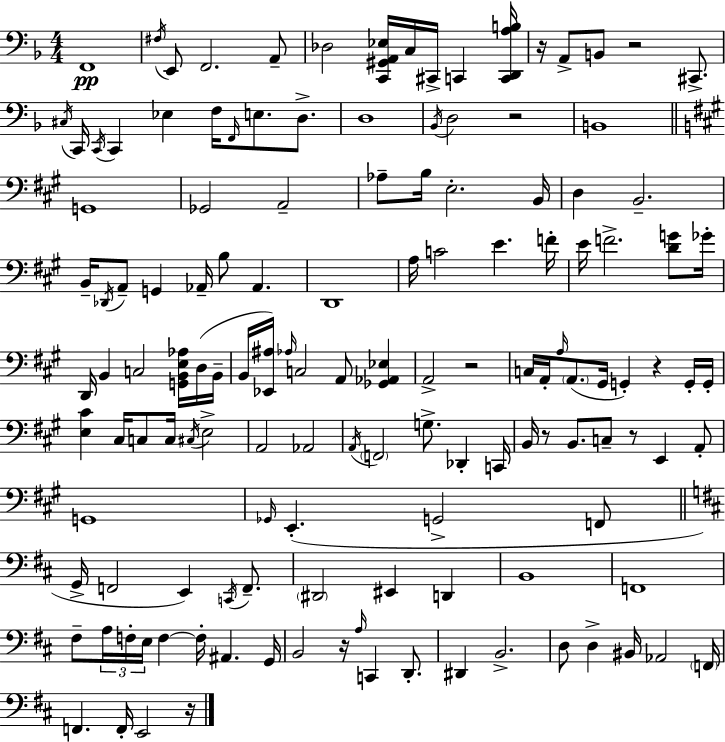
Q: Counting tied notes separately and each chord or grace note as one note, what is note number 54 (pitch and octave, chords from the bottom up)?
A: B2